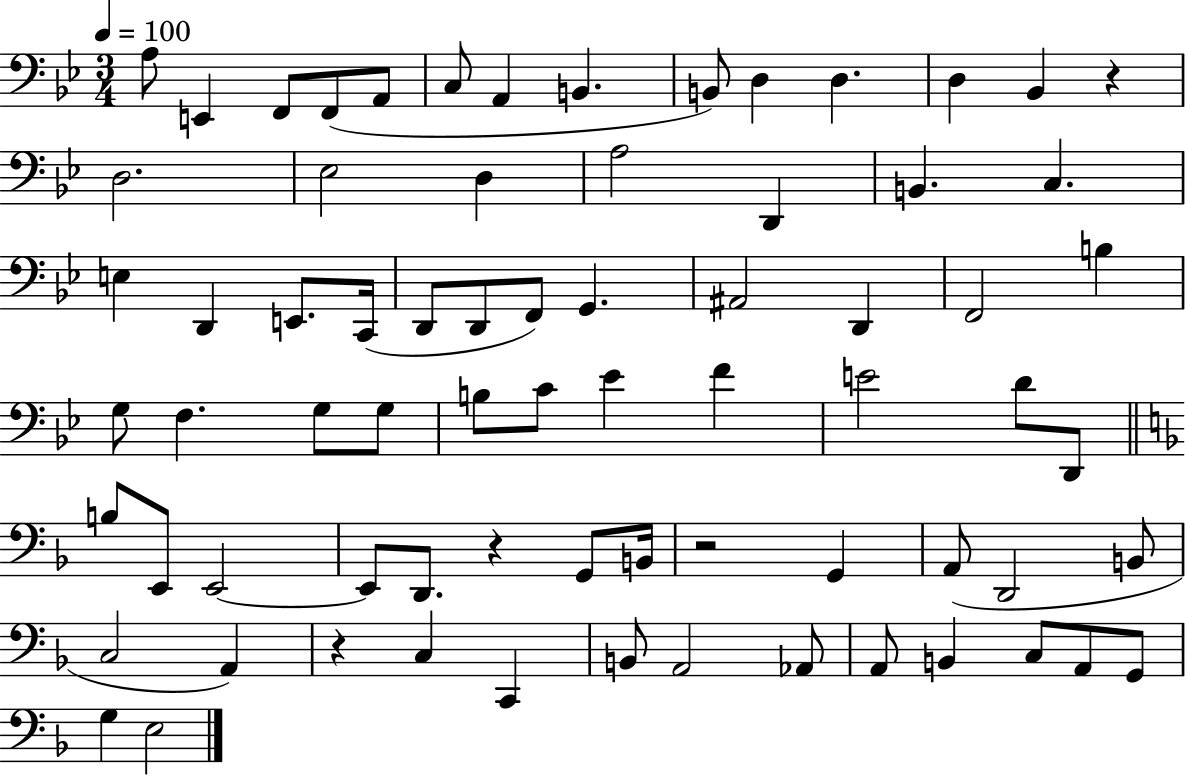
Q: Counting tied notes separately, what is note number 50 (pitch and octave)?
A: B2